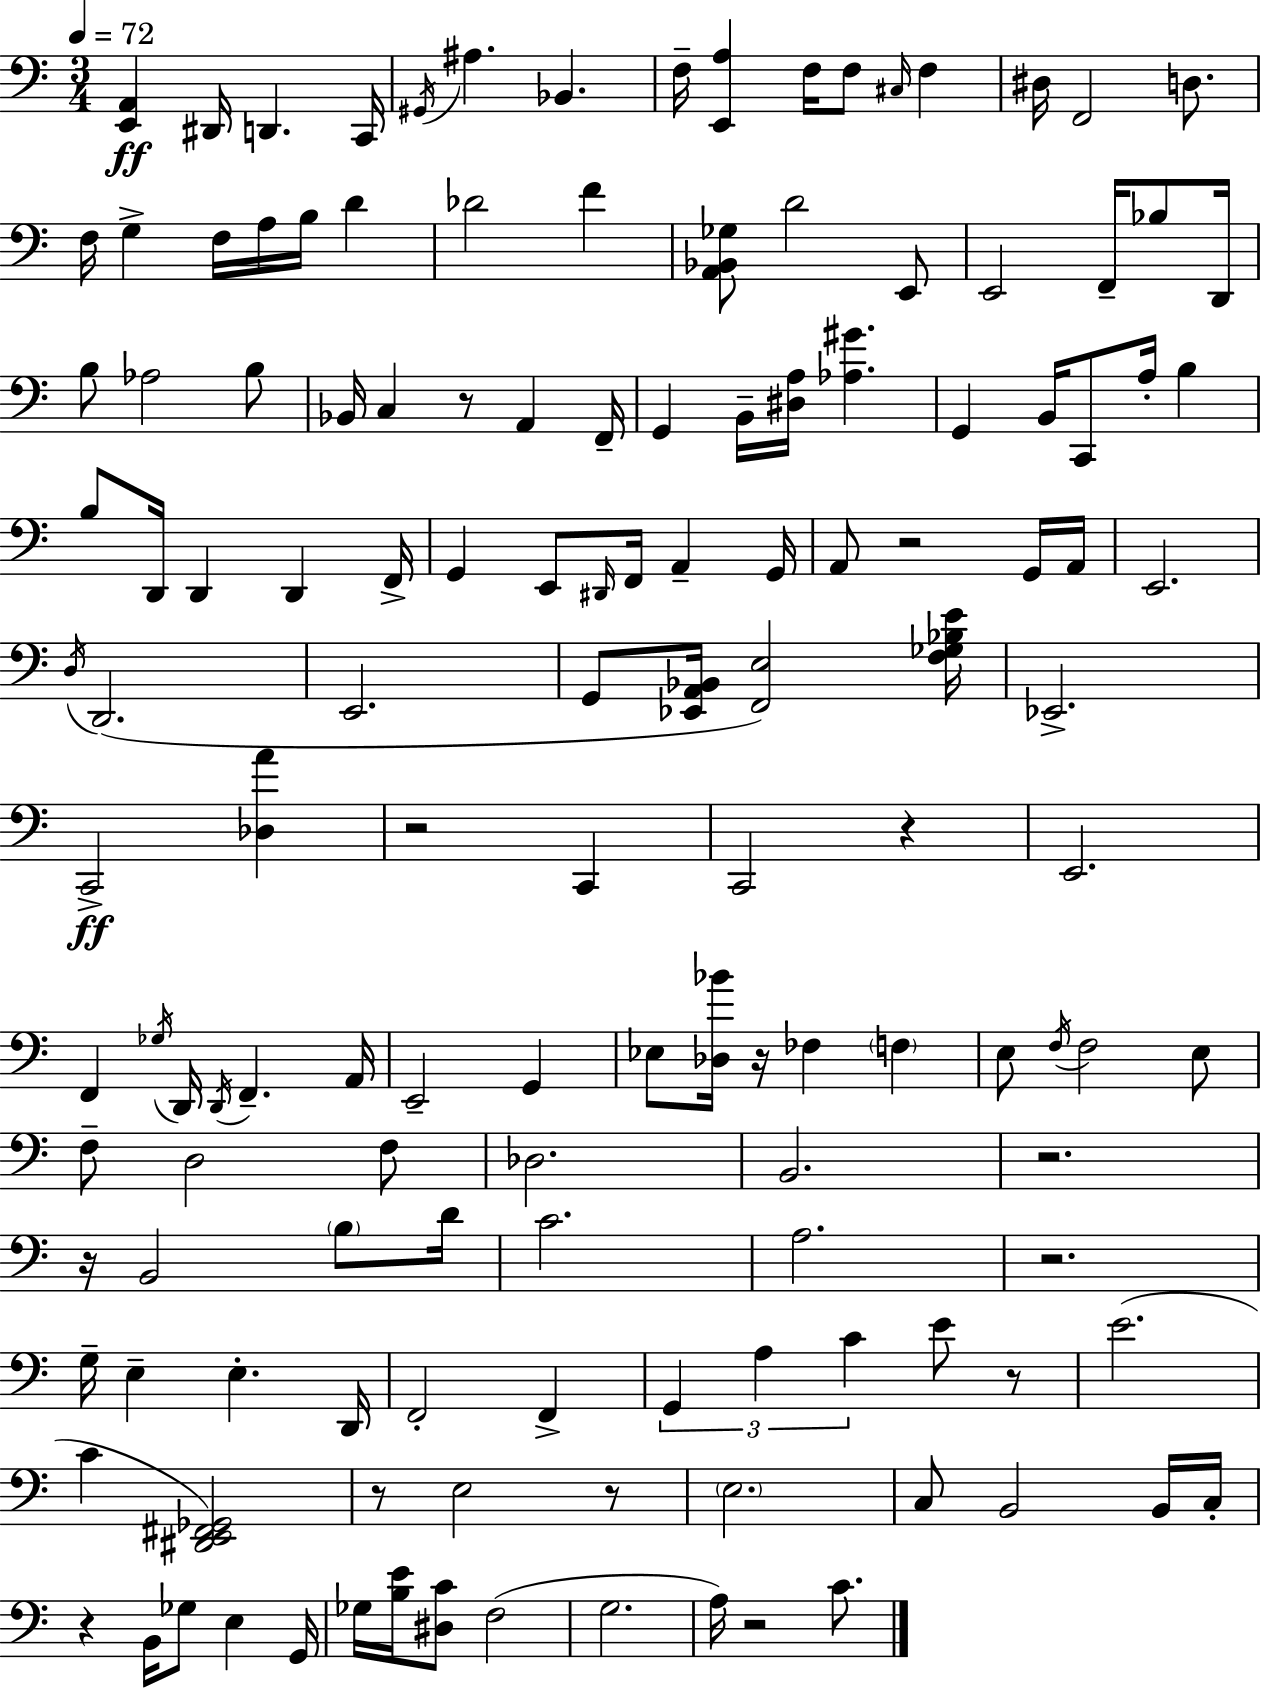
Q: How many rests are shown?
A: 13